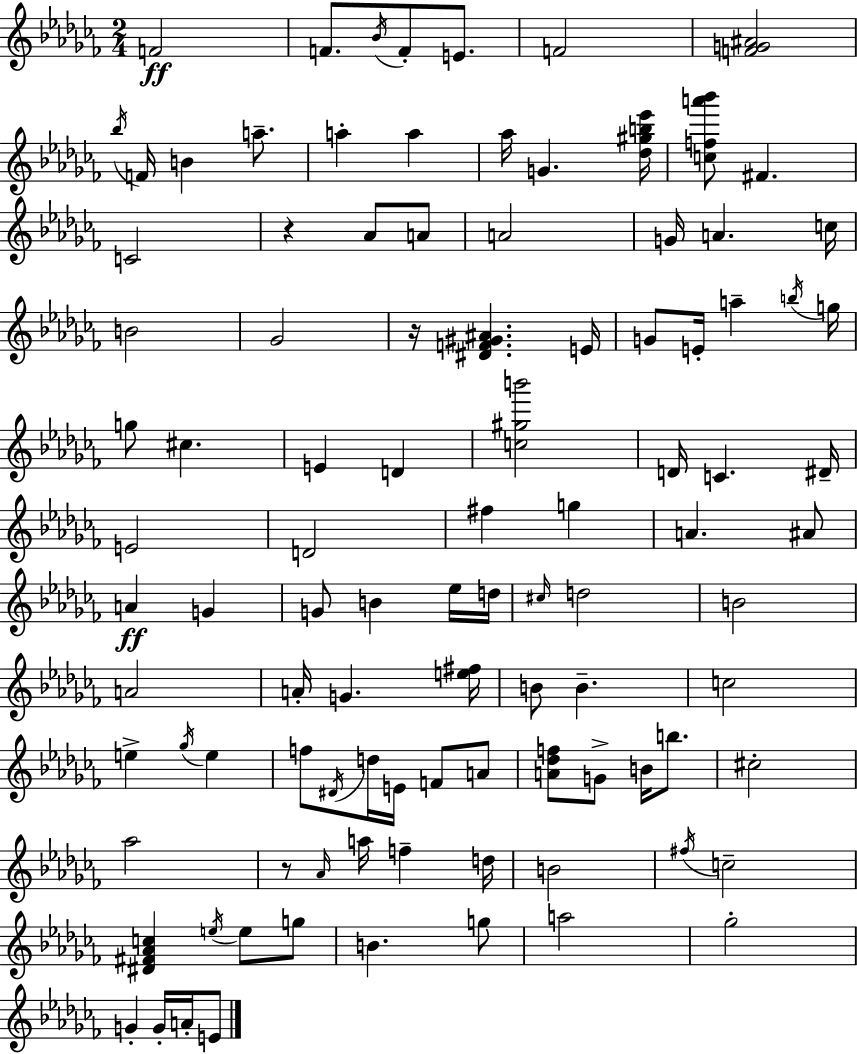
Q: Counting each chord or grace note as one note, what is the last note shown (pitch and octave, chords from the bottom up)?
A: E4